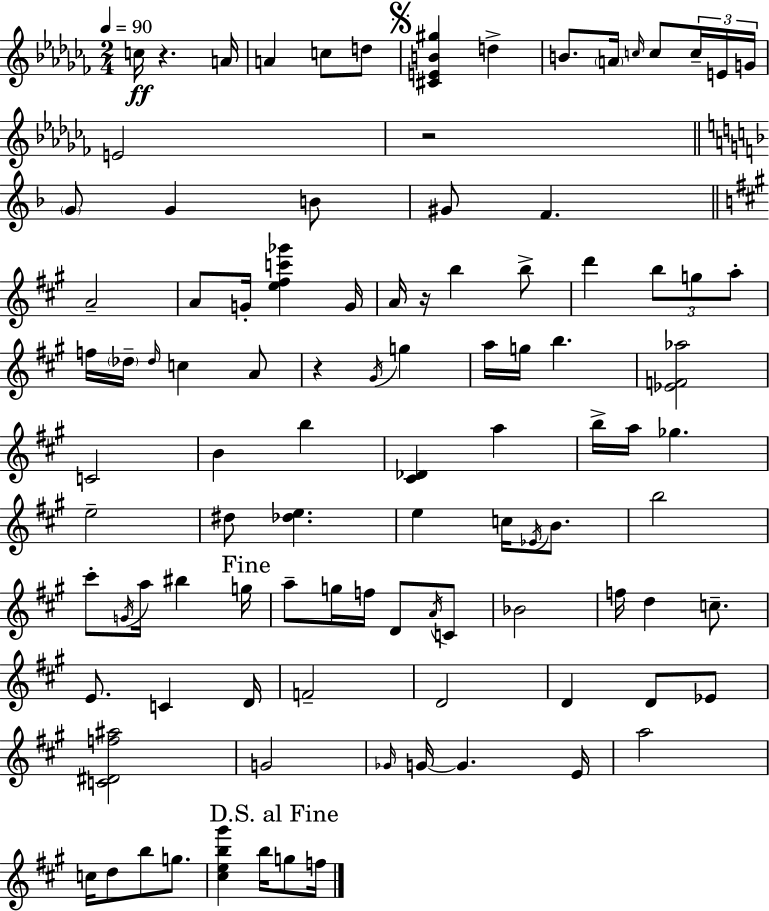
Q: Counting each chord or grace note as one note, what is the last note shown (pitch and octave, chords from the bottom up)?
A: F5